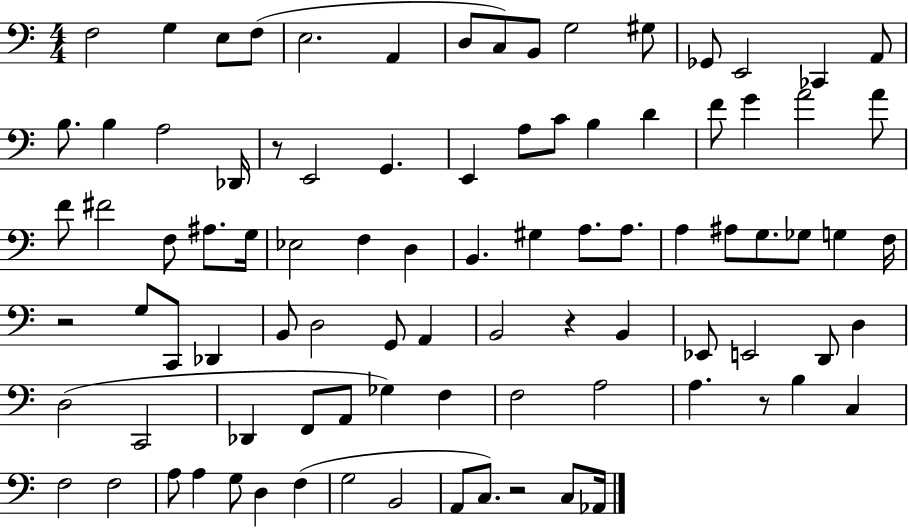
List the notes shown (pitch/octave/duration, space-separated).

F3/h G3/q E3/e F3/e E3/h. A2/q D3/e C3/e B2/e G3/h G#3/e Gb2/e E2/h Cb2/q A2/e B3/e. B3/q A3/h Db2/s R/e E2/h G2/q. E2/q A3/e C4/e B3/q D4/q F4/e G4/q A4/h A4/e F4/e F#4/h F3/e A#3/e. G3/s Eb3/h F3/q D3/q B2/q. G#3/q A3/e. A3/e. A3/q A#3/e G3/e. Gb3/e G3/q F3/s R/h G3/e C2/e Db2/q B2/e D3/h G2/e A2/q B2/h R/q B2/q Eb2/e E2/h D2/e D3/q D3/h C2/h Db2/q F2/e A2/e Gb3/q F3/q F3/h A3/h A3/q. R/e B3/q C3/q F3/h F3/h A3/e A3/q G3/e D3/q F3/q G3/h B2/h A2/e C3/e. R/h C3/e Ab2/s